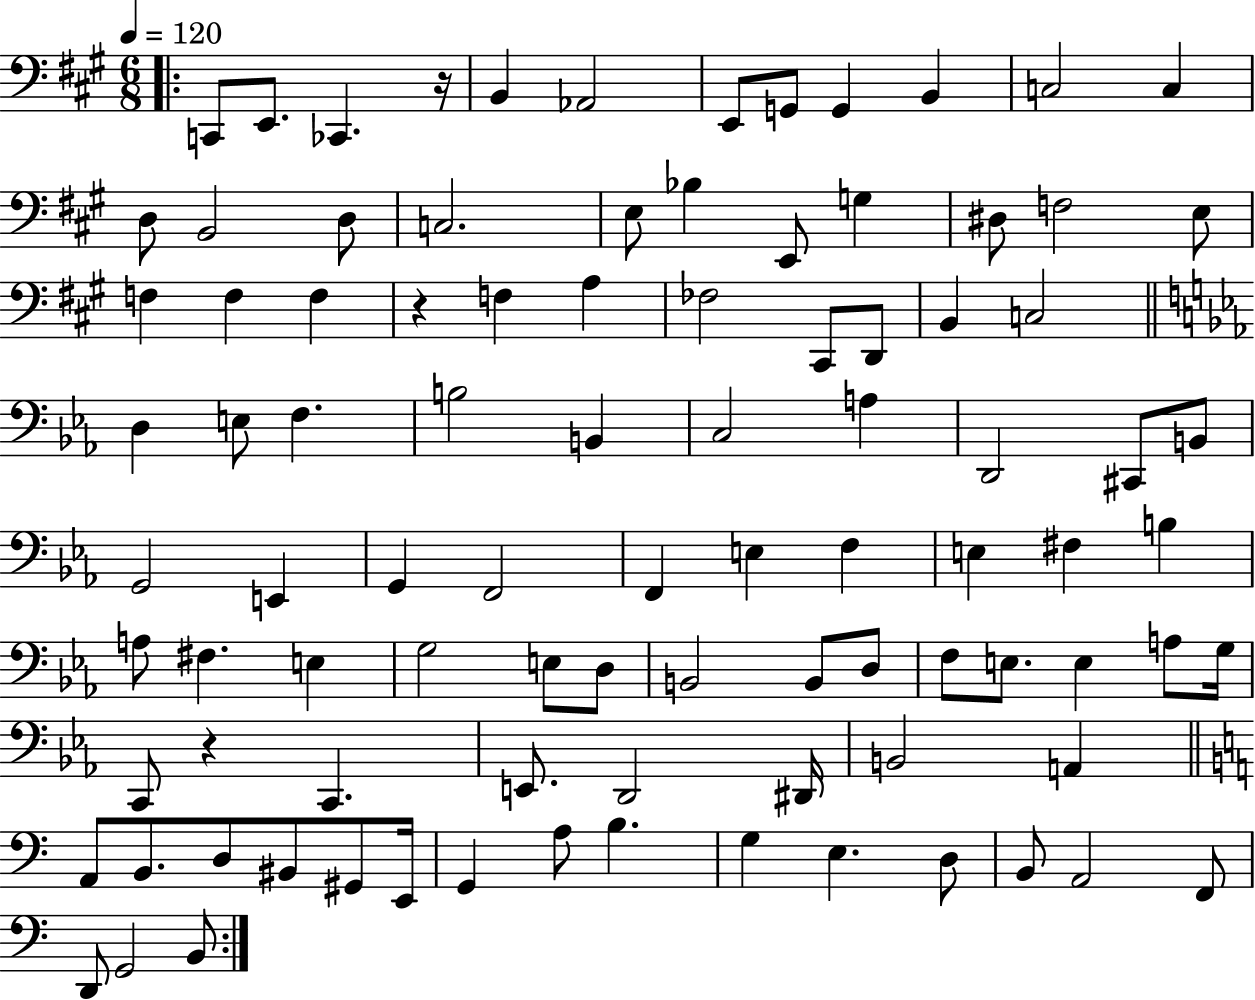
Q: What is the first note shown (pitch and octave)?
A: C2